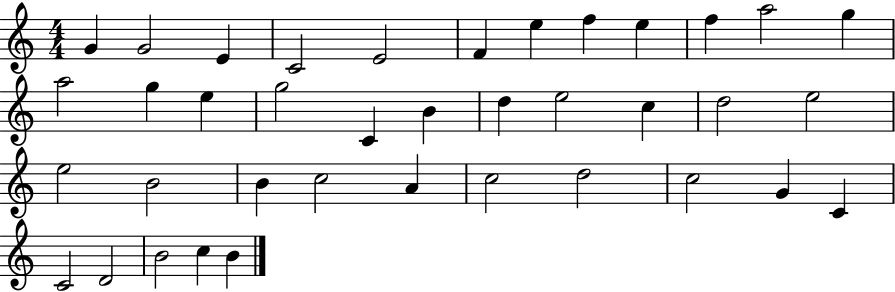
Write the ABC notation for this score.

X:1
T:
M:4/4
L:1/8
K:C
G2 G4 E2 | C4 E4 | F2 e2 f2 e2 | f2 a4 g2 |
a4 g2 e2 | g4 C2 B2 | d2 e4 c2 | d4 e4 |
e4 B4 | B2 c4 A2 | c4 d4 | c4 G2 C2 |
C4 D4 | B4 c2 B2 |]